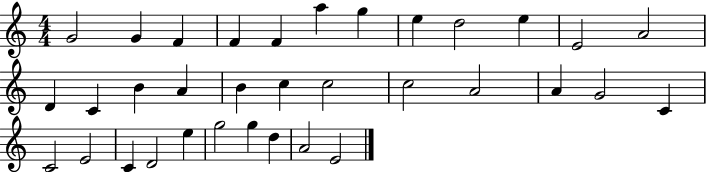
{
  \clef treble
  \numericTimeSignature
  \time 4/4
  \key c \major
  g'2 g'4 f'4 | f'4 f'4 a''4 g''4 | e''4 d''2 e''4 | e'2 a'2 | \break d'4 c'4 b'4 a'4 | b'4 c''4 c''2 | c''2 a'2 | a'4 g'2 c'4 | \break c'2 e'2 | c'4 d'2 e''4 | g''2 g''4 d''4 | a'2 e'2 | \break \bar "|."
}